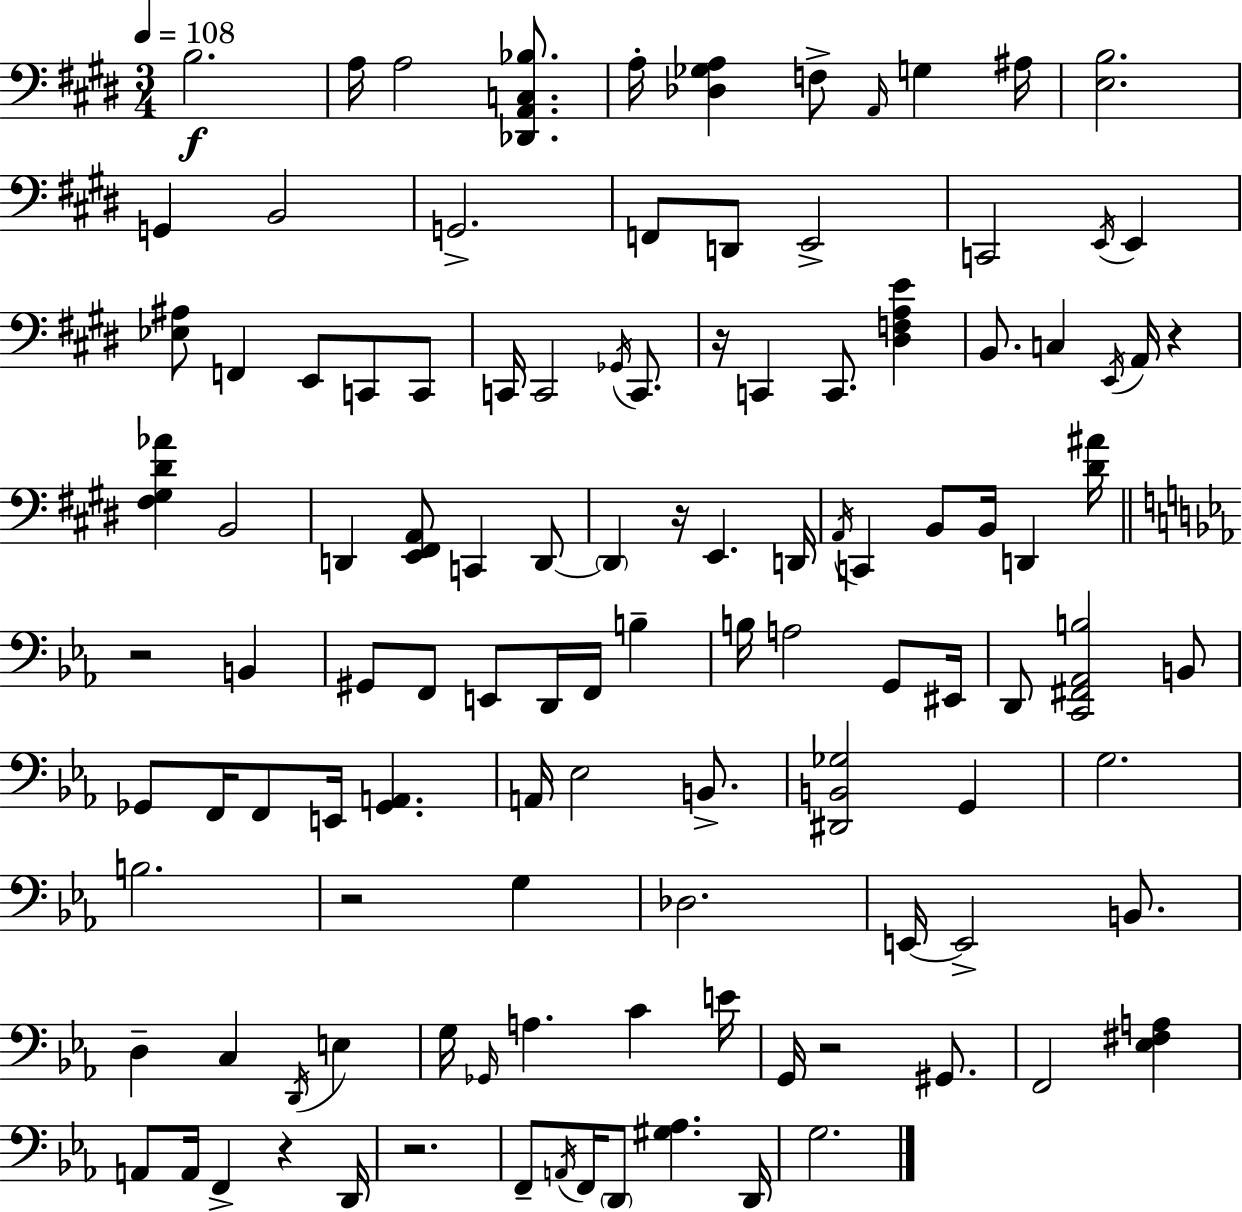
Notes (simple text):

B3/h. A3/s A3/h [Db2,A2,C3,Bb3]/e. A3/s [Db3,Gb3,A3]/q F3/e {A2/s} G3/q A#3/s [E3,B3]/h. G2/q B2/h G2/h. F2/e D2/e E2/h C2/h {E2/s} E2/q [Eb3,A#3]/e F2/q E2/e C2/e C2/e C2/s C2/h {Gb2/s} C2/e. R/s C2/q C2/e. [D#3,F3,A3,E4]/q B2/e. C3/q {E2/s} A2/s R/q [F#3,G#3,D#4,Ab4]/q B2/h D2/q [E2,F#2,A2]/e C2/q D2/e D2/q R/s E2/q. D2/s {A2/s} C2/q B2/e B2/s D2/q [D#4,A#4]/s R/h B2/q G#2/e F2/e E2/e D2/s F2/s B3/q B3/s A3/h G2/e E#2/s D2/e [C2,F#2,Ab2,B3]/h B2/e Gb2/e F2/s F2/e E2/s [Gb2,A2]/q. A2/s Eb3/h B2/e. [D#2,B2,Gb3]/h G2/q G3/h. B3/h. R/h G3/q Db3/h. E2/s E2/h B2/e. D3/q C3/q {D2/s} E3/q G3/s {Gb2/s} A3/q. C4/q E4/s G2/s R/h G#2/e. F2/h [Eb3,F#3,A3]/q A2/e A2/s F2/q R/q D2/s R/h. F2/e {A2/s} F2/s D2/e [G#3,Ab3]/q. D2/s G3/h.